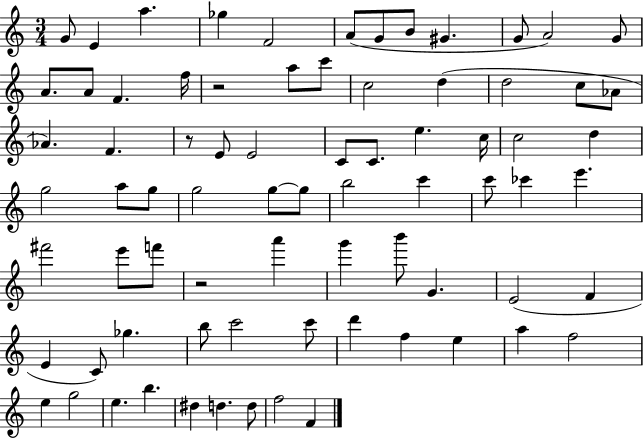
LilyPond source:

{
  \clef treble
  \numericTimeSignature
  \time 3/4
  \key c \major
  g'8 e'4 a''4. | ges''4 f'2 | a'8( g'8 b'8 gis'4. | g'8 a'2) g'8 | \break a'8. a'8 f'4. f''16 | r2 a''8 c'''8 | c''2 d''4( | d''2 c''8 aes'8 | \break aes'4.) f'4. | r8 e'8 e'2 | c'8 c'8. e''4. c''16 | c''2 d''4 | \break g''2 a''8 g''8 | g''2 g''8~ g''8 | b''2 c'''4 | c'''8 ces'''4 e'''4. | \break fis'''2 e'''8 f'''8 | r2 a'''4 | g'''4 b'''8 g'4. | e'2( f'4 | \break e'4 c'8) ges''4. | b''8 c'''2 c'''8 | d'''4 f''4 e''4 | a''4 f''2 | \break e''4 g''2 | e''4. b''4. | dis''4 d''4. d''8 | f''2 f'4 | \break \bar "|."
}